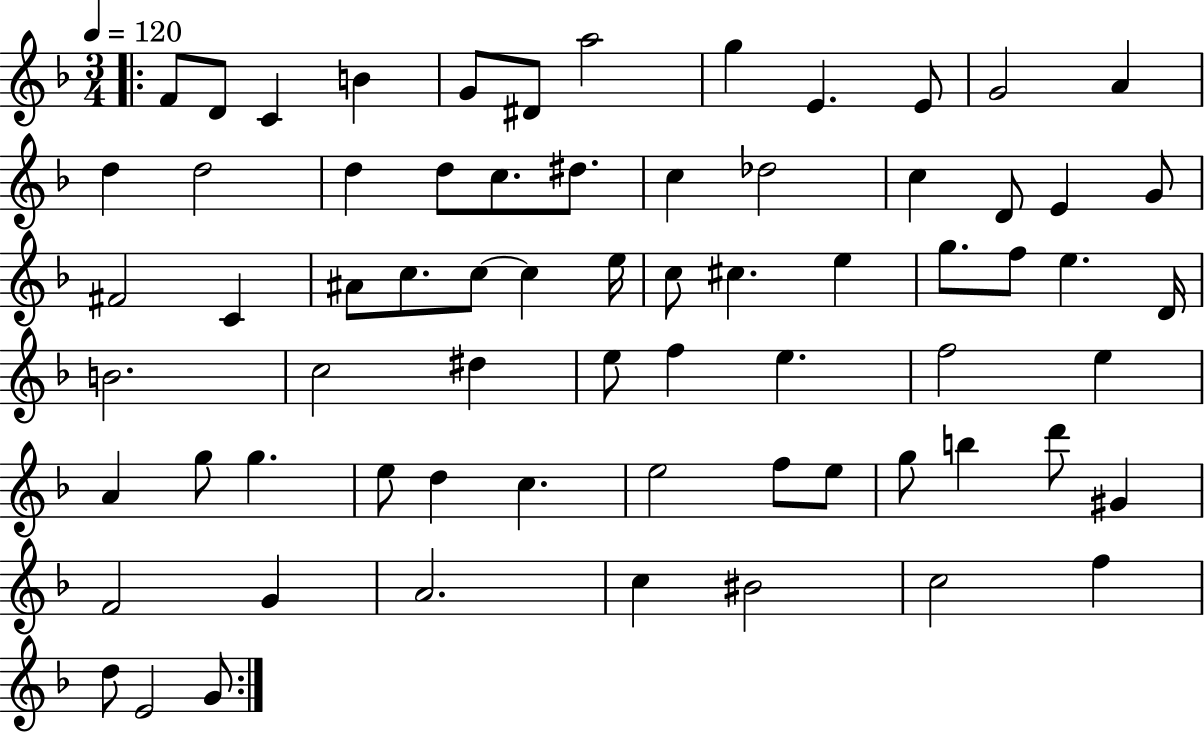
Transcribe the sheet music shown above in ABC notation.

X:1
T:
M:3/4
L:1/8
Q:1/4=120
K:F
|: F D C2 =B2 | G ^D a4 | g2 E3 E | G4 A2 |
d2 d4 | d2 d c3/2 ^d3/2 | c2 _d4 | c2 D E2 G |
^F4 C2 | ^A c3/2 c- c2 e/2 | c ^c3 e2 | g3/2 f e3 D/2 |
=B6 | c4 ^d2 | e f2 e3 | f4 e2 |
A2 g g3 | e d2 c3 | e4 f e | g =b2 d' ^G2 |
F4 G2 | A6 | c2 ^B4 | c4 f2 |
d E4 G :|